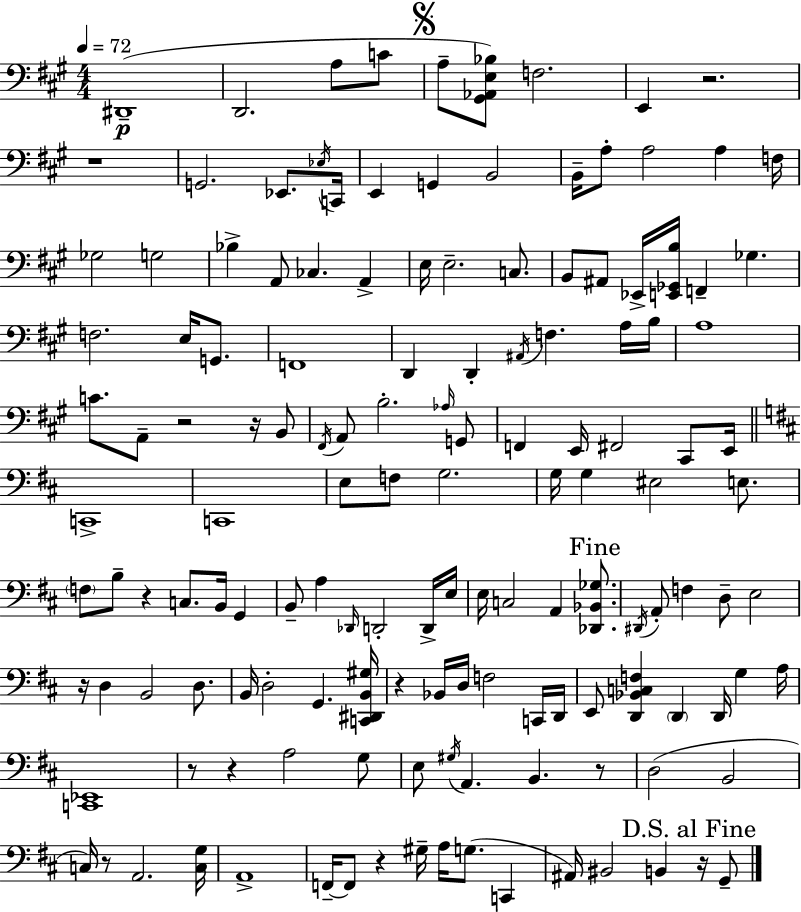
X:1
T:
M:4/4
L:1/8
Q:1/4=72
K:A clef=bass
(!p!!tenuto!^D,,8 | D,,6 A, =C !segno!| !tenuto!A, [G,,_A,,E,_B,]) =F,6 | E,,2 z6 |
z8 | =G,,6 _E,,3/2 {/_E,/2} =C,,/2 | E,,2 =G,,2 B,,4 | !tenuto!B,,/2 .A, A,4 A,2 =F,/2 |
_G,4 =G,4 | !accent!_B,2 A,, _C,3 !accent!A,,2 | E,/2 !tenuto!E,6 =C,3/2 | B,, ^A,, !accent!_E,,/2 [=E,,_G,,B,]/2 !tenuto!=F,,2 _G,3 |
=F,6 E,/2 =G,,3/2 | =F,,8 | D,,2 .D,,2 {/^A,,/2} =F,3 =A,/2 B,/2 | A,8 |
=C3/2 !tenuto!A,, z4 z/2 B,, | {/F,,/2} A,, .B,6 {_A,/2} =G,, | =F,,2 E,,/2 ^F,,4 C,, E,,/2 ||
K:D clef=bass
!accent!=C,,8 | =C,,8 | E, =F, G,6 | G,/2 G,2 ^E,4 =E,3/2 |
=F, !tenuto!B, z2 =C,3/2 B,,/2 G,,2 | !tenuto!B,, A,2 {_D,,/2} .=D,,4 !accent!=D,,/2 E,/2 | E,/2 =C,4 A,,2 [_D,,_B,,_G,]3/2 "^Fine"| {/^D,,/2} .A,, =F,2 !tenuto!=D, E,4 |
z/2 D,2 B,,4 D,3/2 | B,,/2 .D,4 G,,3 [=C,,^D,,B,,^G,]/2 | z2 _B,,/2 D,/2 =F,4 =C,,/2 D,,/2 | E,, [D,,_B,,=C,=F,]2 D,,2 D,,/2 G,2 A,/2 |
[=C,,_E,,]8 | z z2 A,4 G, | E, {/^G,/2} A,,3 B,,3 z | (D,4 B,,4 |
=C,/2) z A,,6 [=C,G,]/2 | !accent!A,,8 | !tenuto!=F,,/2- =F,, z2 !tenuto!^G,/2 A,/2 (=G,3/2 =C,,2 | ^A,,/2) ^B,,4 =B,,2 z/2 !tenuto!G,, "^D.S. al Fine"|]